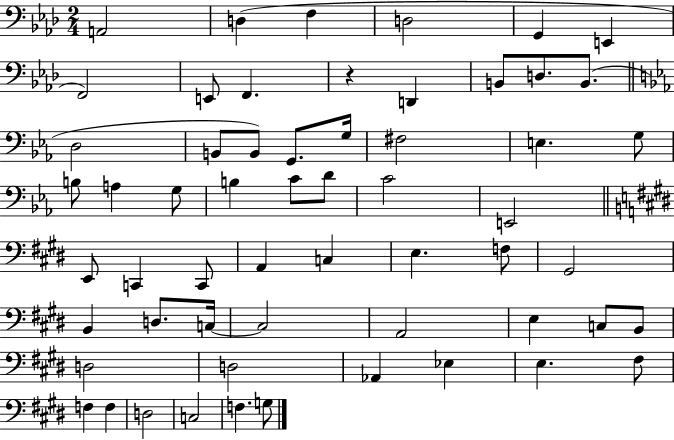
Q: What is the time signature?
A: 2/4